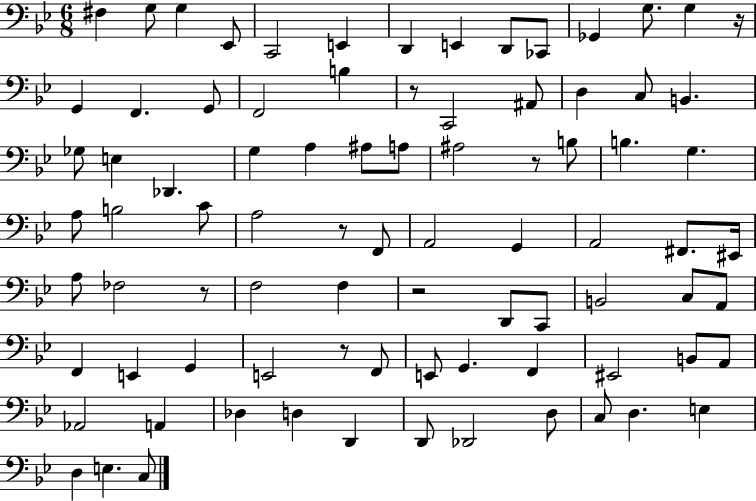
X:1
T:
M:6/8
L:1/8
K:Bb clef=bass
^F,2 G, G,2 E,, | C,,4 =E,,2 | D,,2 =E,,2 D,, _C,, | _G,,2 =G,3/2 =G,2 z/2 |
G,,2 F,,3 G,, | F,,4 =B,2 | z C,,4 ^A,, | D,2 C, =B,,3 |
_G, =E,2 _D,,3 | G,2 A,2 ^A, =A, | ^A,4 z =B, | =B,3 G,3 |
A, =B,4 C | A,4 z F,, | A,,4 G,,2 | A,,4 ^F,,3/2 ^E,,/2 |
A, _F,4 z | F,4 F,2 | z4 D,, C,, | =B,,4 C, A,, |
F,,2 =E,,2 G,,2 | =E,,4 z F,, | =E,, G,,3 F,,2 | ^E,,4 =B,, A,, |
_A,,4 =A,,2 | _D,2 =D,2 =D,,2 | D,, _D,,4 =D, | C, D,3 =E,2 |
D,2 =E,3 C, |]